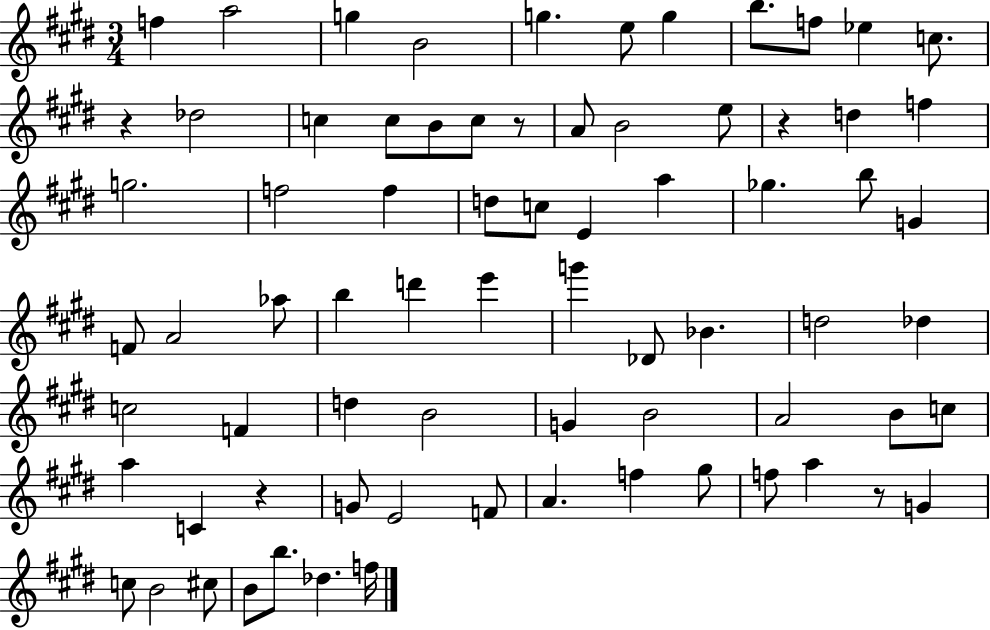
F5/q A5/h G5/q B4/h G5/q. E5/e G5/q B5/e. F5/e Eb5/q C5/e. R/q Db5/h C5/q C5/e B4/e C5/e R/e A4/e B4/h E5/e R/q D5/q F5/q G5/h. F5/h F5/q D5/e C5/e E4/q A5/q Gb5/q. B5/e G4/q F4/e A4/h Ab5/e B5/q D6/q E6/q G6/q Db4/e Bb4/q. D5/h Db5/q C5/h F4/q D5/q B4/h G4/q B4/h A4/h B4/e C5/e A5/q C4/q R/q G4/e E4/h F4/e A4/q. F5/q G#5/e F5/e A5/q R/e G4/q C5/e B4/h C#5/e B4/e B5/e. Db5/q. F5/s